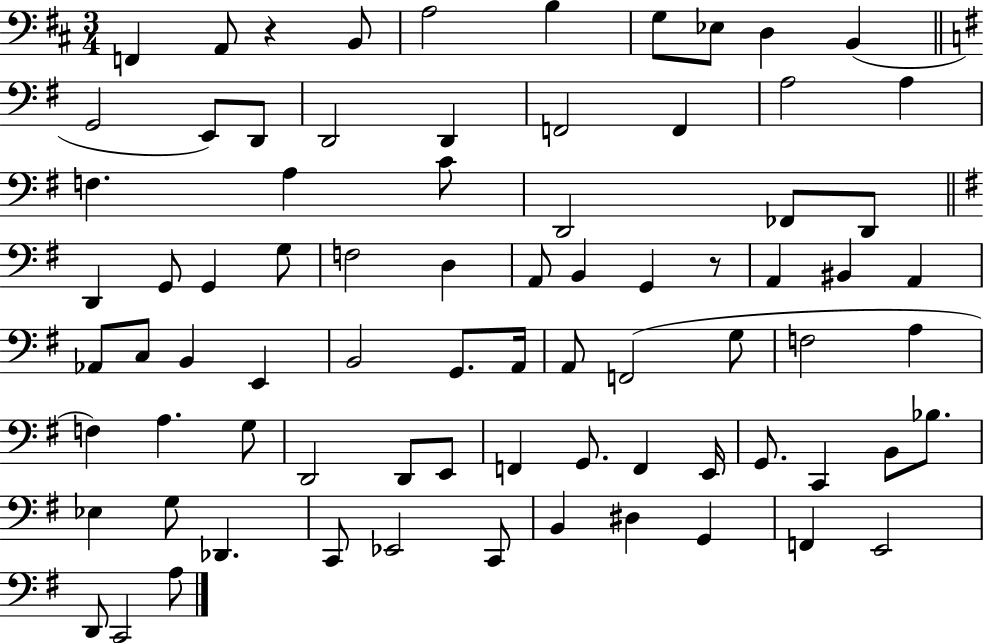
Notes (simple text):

F2/q A2/e R/q B2/e A3/h B3/q G3/e Eb3/e D3/q B2/q G2/h E2/e D2/e D2/h D2/q F2/h F2/q A3/h A3/q F3/q. A3/q C4/e D2/h Fb2/e D2/e D2/q G2/e G2/q G3/e F3/h D3/q A2/e B2/q G2/q R/e A2/q B#2/q A2/q Ab2/e C3/e B2/q E2/q B2/h G2/e. A2/s A2/e F2/h G3/e F3/h A3/q F3/q A3/q. G3/e D2/h D2/e E2/e F2/q G2/e. F2/q E2/s G2/e. C2/q B2/e Bb3/e. Eb3/q G3/e Db2/q. C2/e Eb2/h C2/e B2/q D#3/q G2/q F2/q E2/h D2/e C2/h A3/e